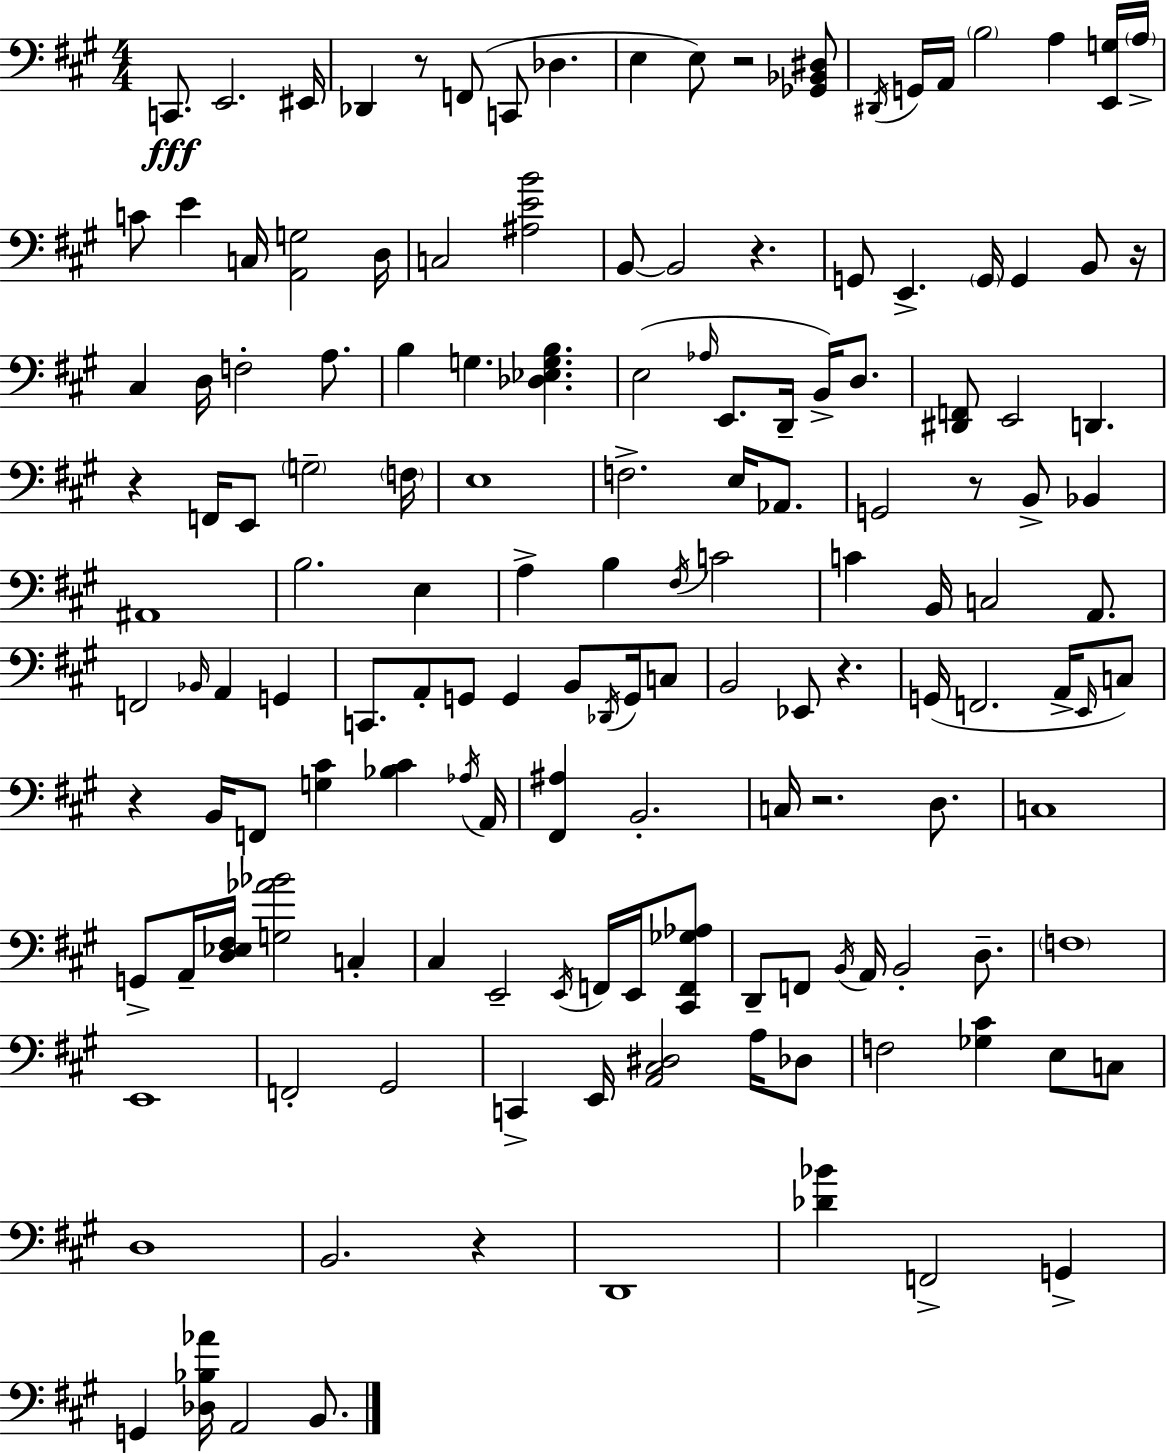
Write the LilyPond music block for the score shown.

{
  \clef bass
  \numericTimeSignature
  \time 4/4
  \key a \major
  c,8.\fff e,2. eis,16 | des,4 r8 f,8( c,8 des4. | e4 e8) r2 <ges, bes, dis>8 | \acciaccatura { dis,16 } g,16 a,16 \parenthesize b2 a4 <e, g>16 \parenthesize a16-> | \break c'8 e'4 c16 <a, g>2 d16 | c2 <ais e' b'>2 | b,8~ b,2 r4. | g,8 e,4.-> \parenthesize g,16 g,4 b,8 r16 | \break cis4 d16 f2-. a8. | b4 g4. <des ees g b>4. | e2( \grace { aes16 } e,8. d,16-- b,16->) d8. | <dis, f,>8 e,2 d,4. | \break r4 f,16 e,8 \parenthesize g2-- \parenthesize f16 | e1 | f2.-> e16 aes,8. | g,2 r8 b,8-> bes,4 | \break ais,1 | b2. e4 | a4-> b4 \acciaccatura { fis16 } c'2 | c'4 b,16 c2 a,8. | \break f,2 \grace { bes,16 } a,4 g,4 | c,8. a,8-. g,8 g,4 b,8 \acciaccatura { des,16 } g,16 c8 | b,2 ees,8 r4. | g,16( f,2. a,16-> \grace { e,16 } c8) | \break r4 b,16 f,8 <g cis'>4 <bes cis'>4 \acciaccatura { aes16 } a,16 | <fis, ais>4 b,2.-. | c16 r2. d8. | c1 | \break g,8-> a,16-- <d ees fis>16 <g aes' bes'>2 c4-. | cis4 e,2-- \acciaccatura { e,16 } f,16 e,16 <cis, f, ges aes>8 | d,8-- f,8 \acciaccatura { b,16 } a,16 b,2-. d8.-- | \parenthesize f1 | \break e,1 | f,2-. gis,2 | c,4-> e,16 <a, cis dis>2 a16 des8 | f2 <ges cis'>4 e8 c8 | \break d1 | b,2. r4 | d,1 | <des' bes'>4 f,2-> g,4-> | \break g,4 <des bes aes'>16 a,2 b,8. | \bar "|."
}